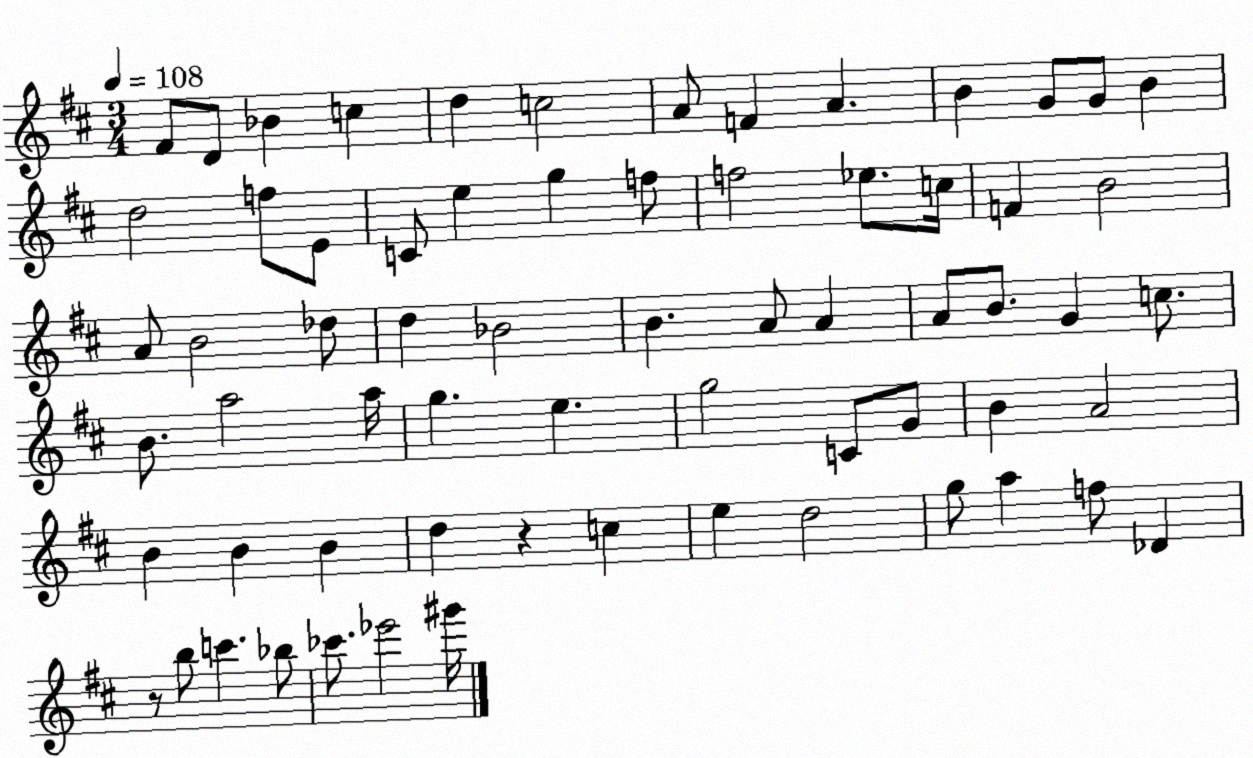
X:1
T:
M:3/4
L:1/8
Q:1/4=108
K:D
F D _B2 =c2 | d2 =c4 | A =F2 A3 | B2 G G B2 |
d4 =f E | =C e2 g2 =f | =f4 _e3/2 =c/2 | =F2 B4 |
A B4 _d | d2 _B4 | B3 A A2 | A B3/2 G2 =c3/2 |
B3/2 a4 a/2 | g3 e3 | g4 =C G | B2 A4 |
B2 B2 B2 | d2 z2 =c2 | e2 d4 | g a2 =f _D2 |
z b =c'3 _b | _c'3/2 _e'4 ^g'/2 |]